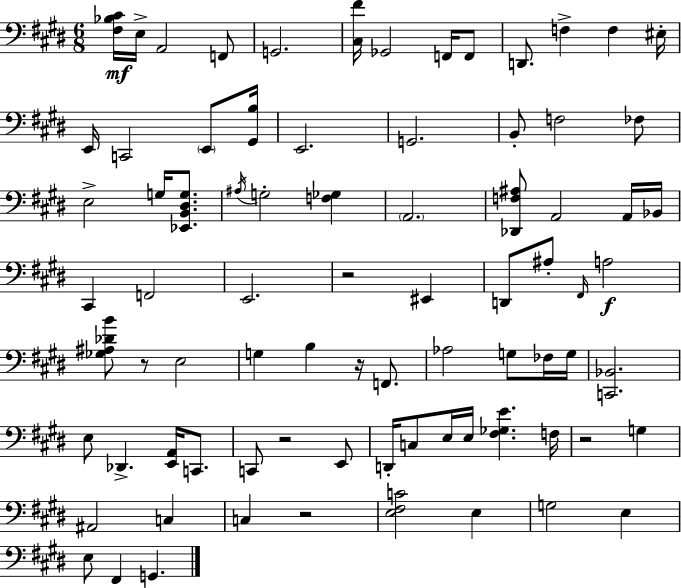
[F#3,Bb3,C#4]/s E3/s A2/h F2/e G2/h. [C#3,F#4]/s Gb2/h F2/s F2/e D2/e. F3/q F3/q E#3/s E2/s C2/h E2/e [G#2,B3]/s E2/h. G2/h. B2/e F3/h Fb3/e E3/h G3/s [Eb2,B2,D#3,G3]/e. {A#3/s} G3/h [F3,Gb3]/q A2/h. [Db2,F3,A#3]/e A2/h A2/s Bb2/s C#2/q F2/h E2/h. R/h E#2/q D2/e A#3/e {F#2/s} A3/h [Gb3,A#3,Db4,B4]/e R/e E3/h G3/q B3/q R/s F2/e. Ab3/h G3/e Fb3/s G3/s [C2,Bb2]/h. E3/e Db2/q. [E2,A2]/s C2/e. C2/e R/h E2/e D2/s C3/e E3/s E3/s [F#3,Gb3,E4]/q. F3/s R/h G3/q A#2/h C3/q C3/q R/h [E3,F#3,C4]/h E3/q G3/h E3/q E3/e F#2/q G2/q.